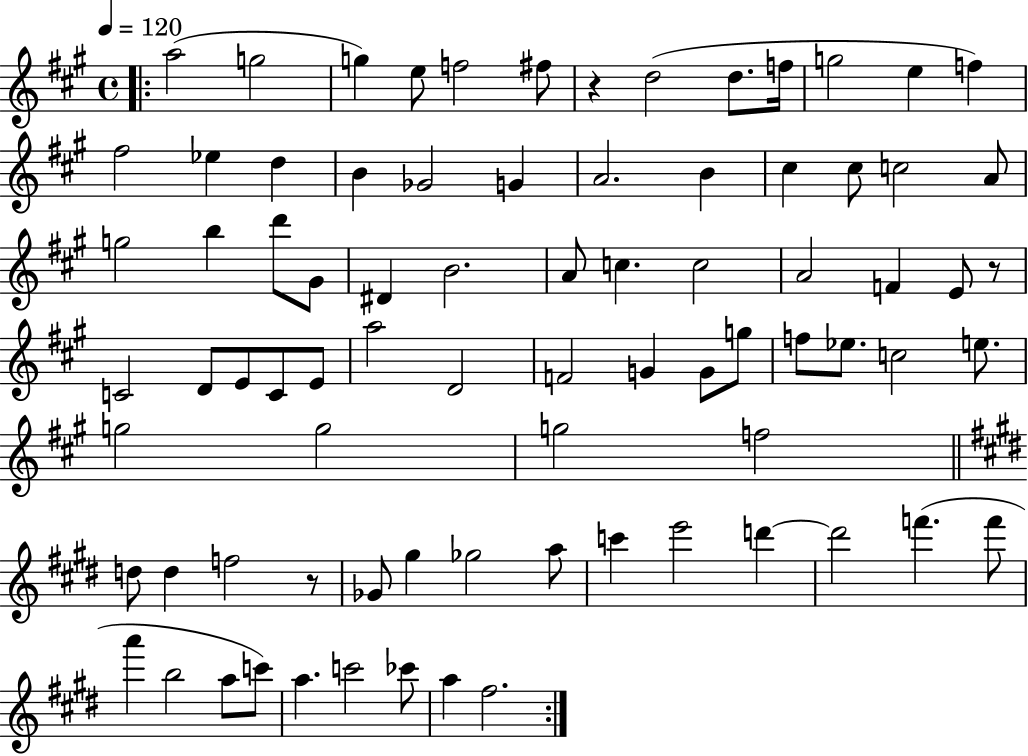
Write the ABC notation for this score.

X:1
T:
M:C
L:1/8
Q:1/4=120
K:A
|: (a4 =g4 | =g2) e =f4 ^f | z2 (d4 d3/2 =f/2 | =g4 e2 =f2) |
f4 _e2 d2 | B2 _G4 =G2 | A6 B2 | c2 c =c4 A |
=g4 b2 d' ^G | ^D2 B6 | A =c3 =c4 | A4 =F2 E z |
=C4 D E =C E | a4 D4 | =F4 =G2 =G =g | =f _e3/2 =c4 =e3/2 |
=g4 =g4 | =g4 =f4 ||
K:E
=d =d2 =f4 z | _G ^g2 _g4 a | =c'2 e'4 =d'2- | =d'4 (=f'3 =f' |
a'2 b4 a =c') | a3 =c'4 _c' | a2 f6 :|